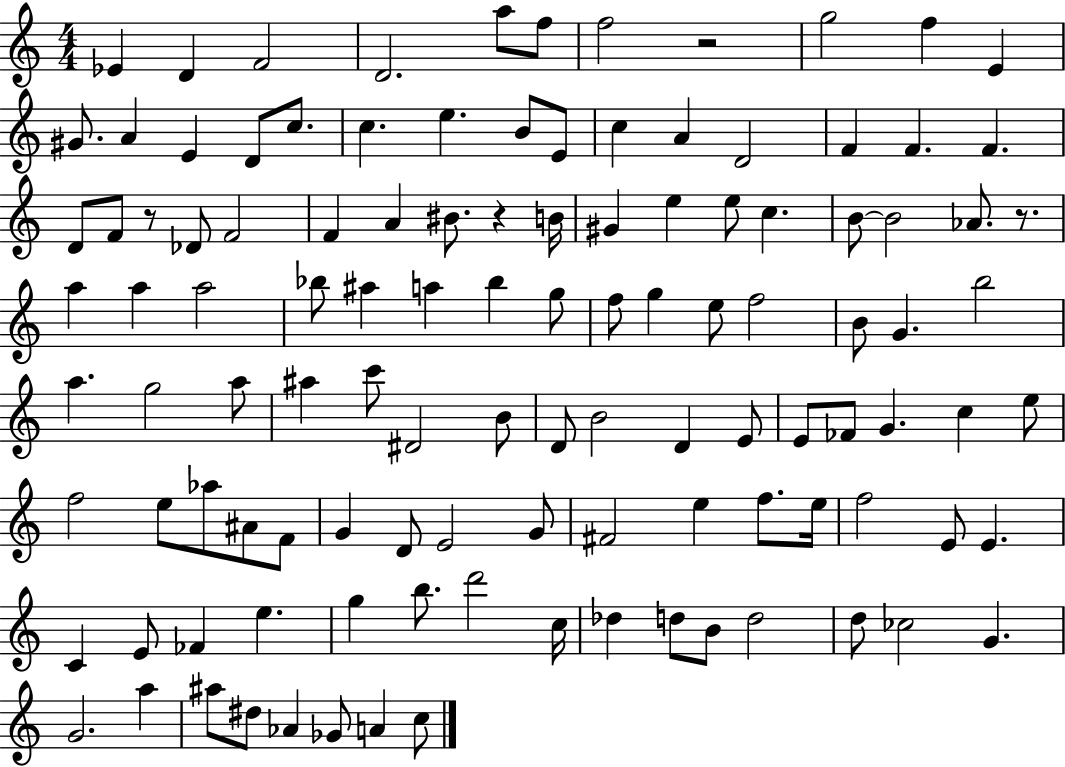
{
  \clef treble
  \numericTimeSignature
  \time 4/4
  \key c \major
  ees'4 d'4 f'2 | d'2. a''8 f''8 | f''2 r2 | g''2 f''4 e'4 | \break gis'8. a'4 e'4 d'8 c''8. | c''4. e''4. b'8 e'8 | c''4 a'4 d'2 | f'4 f'4. f'4. | \break d'8 f'8 r8 des'8 f'2 | f'4 a'4 bis'8. r4 b'16 | gis'4 e''4 e''8 c''4. | b'8~ b'2 aes'8. r8. | \break a''4 a''4 a''2 | bes''8 ais''4 a''4 bes''4 g''8 | f''8 g''4 e''8 f''2 | b'8 g'4. b''2 | \break a''4. g''2 a''8 | ais''4 c'''8 dis'2 b'8 | d'8 b'2 d'4 e'8 | e'8 fes'8 g'4. c''4 e''8 | \break f''2 e''8 aes''8 ais'8 f'8 | g'4 d'8 e'2 g'8 | fis'2 e''4 f''8. e''16 | f''2 e'8 e'4. | \break c'4 e'8 fes'4 e''4. | g''4 b''8. d'''2 c''16 | des''4 d''8 b'8 d''2 | d''8 ces''2 g'4. | \break g'2. a''4 | ais''8 dis''8 aes'4 ges'8 a'4 c''8 | \bar "|."
}